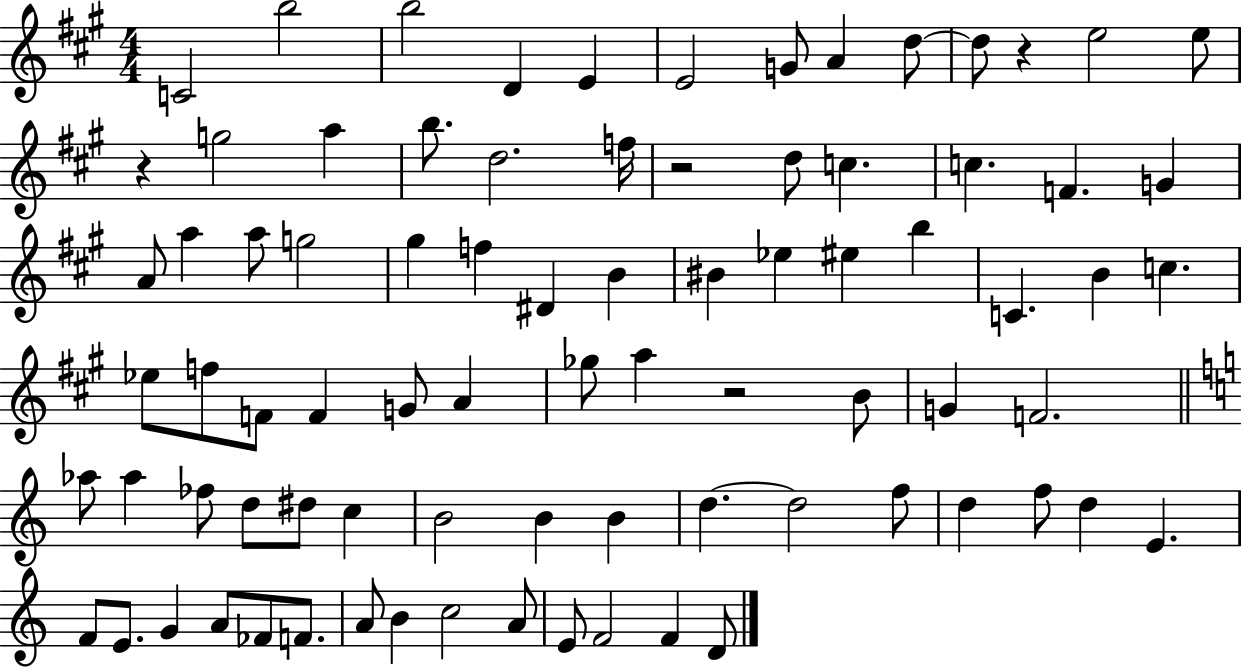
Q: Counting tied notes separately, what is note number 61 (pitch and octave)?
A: D5